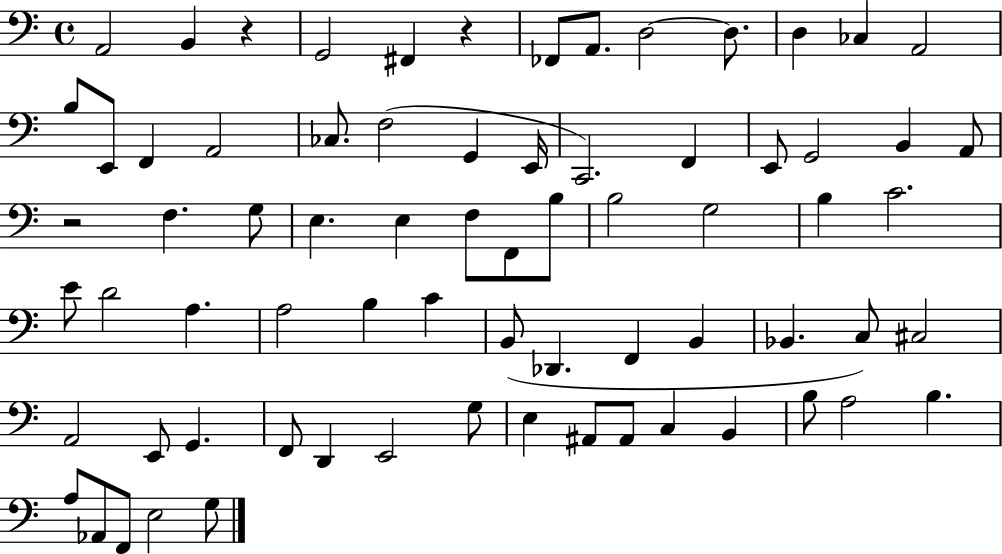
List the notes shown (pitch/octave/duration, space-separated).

A2/h B2/q R/q G2/h F#2/q R/q Fb2/e A2/e. D3/h D3/e. D3/q Cb3/q A2/h B3/e E2/e F2/q A2/h Cb3/e. F3/h G2/q E2/s C2/h. F2/q E2/e G2/h B2/q A2/e R/h F3/q. G3/e E3/q. E3/q F3/e F2/e B3/e B3/h G3/h B3/q C4/h. E4/e D4/h A3/q. A3/h B3/q C4/q B2/e Db2/q. F2/q B2/q Bb2/q. C3/e C#3/h A2/h E2/e G2/q. F2/e D2/q E2/h G3/e E3/q A#2/e A#2/e C3/q B2/q B3/e A3/h B3/q. A3/e Ab2/e F2/e E3/h G3/e